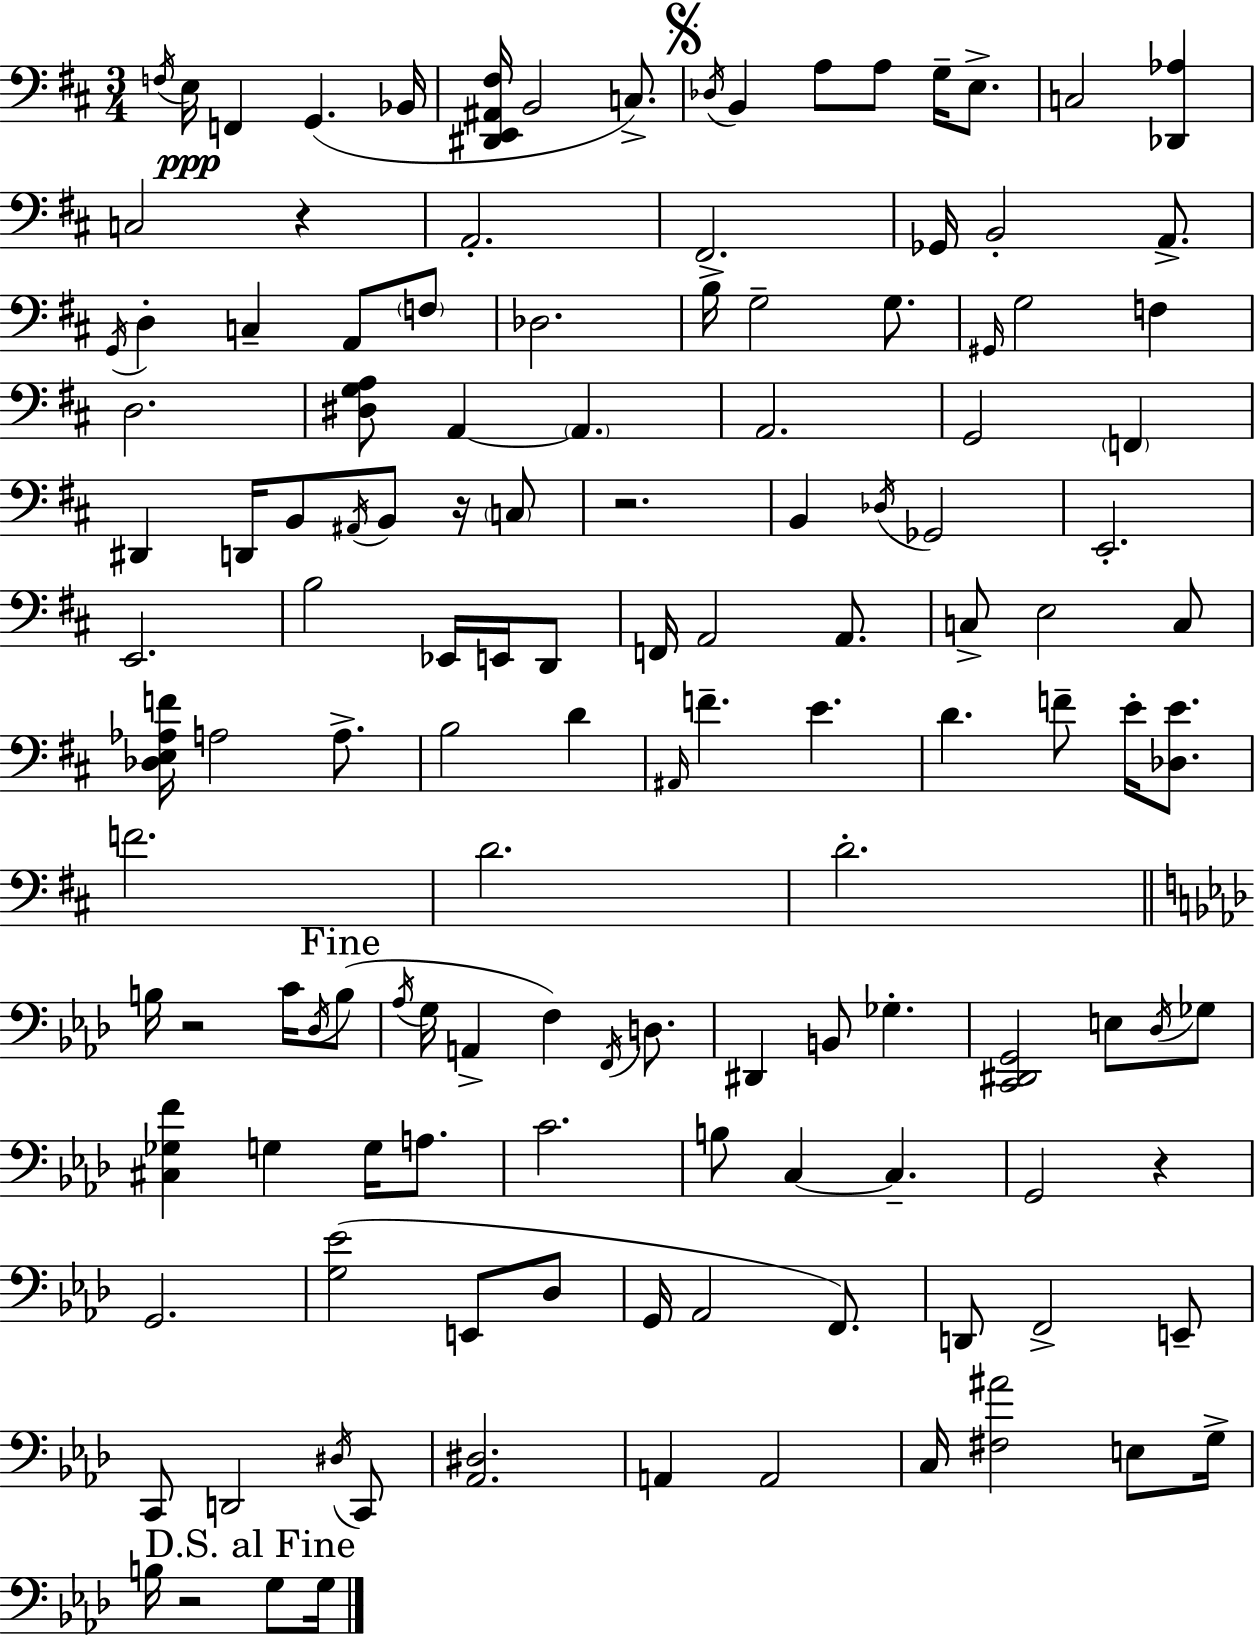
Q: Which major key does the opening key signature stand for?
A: D major